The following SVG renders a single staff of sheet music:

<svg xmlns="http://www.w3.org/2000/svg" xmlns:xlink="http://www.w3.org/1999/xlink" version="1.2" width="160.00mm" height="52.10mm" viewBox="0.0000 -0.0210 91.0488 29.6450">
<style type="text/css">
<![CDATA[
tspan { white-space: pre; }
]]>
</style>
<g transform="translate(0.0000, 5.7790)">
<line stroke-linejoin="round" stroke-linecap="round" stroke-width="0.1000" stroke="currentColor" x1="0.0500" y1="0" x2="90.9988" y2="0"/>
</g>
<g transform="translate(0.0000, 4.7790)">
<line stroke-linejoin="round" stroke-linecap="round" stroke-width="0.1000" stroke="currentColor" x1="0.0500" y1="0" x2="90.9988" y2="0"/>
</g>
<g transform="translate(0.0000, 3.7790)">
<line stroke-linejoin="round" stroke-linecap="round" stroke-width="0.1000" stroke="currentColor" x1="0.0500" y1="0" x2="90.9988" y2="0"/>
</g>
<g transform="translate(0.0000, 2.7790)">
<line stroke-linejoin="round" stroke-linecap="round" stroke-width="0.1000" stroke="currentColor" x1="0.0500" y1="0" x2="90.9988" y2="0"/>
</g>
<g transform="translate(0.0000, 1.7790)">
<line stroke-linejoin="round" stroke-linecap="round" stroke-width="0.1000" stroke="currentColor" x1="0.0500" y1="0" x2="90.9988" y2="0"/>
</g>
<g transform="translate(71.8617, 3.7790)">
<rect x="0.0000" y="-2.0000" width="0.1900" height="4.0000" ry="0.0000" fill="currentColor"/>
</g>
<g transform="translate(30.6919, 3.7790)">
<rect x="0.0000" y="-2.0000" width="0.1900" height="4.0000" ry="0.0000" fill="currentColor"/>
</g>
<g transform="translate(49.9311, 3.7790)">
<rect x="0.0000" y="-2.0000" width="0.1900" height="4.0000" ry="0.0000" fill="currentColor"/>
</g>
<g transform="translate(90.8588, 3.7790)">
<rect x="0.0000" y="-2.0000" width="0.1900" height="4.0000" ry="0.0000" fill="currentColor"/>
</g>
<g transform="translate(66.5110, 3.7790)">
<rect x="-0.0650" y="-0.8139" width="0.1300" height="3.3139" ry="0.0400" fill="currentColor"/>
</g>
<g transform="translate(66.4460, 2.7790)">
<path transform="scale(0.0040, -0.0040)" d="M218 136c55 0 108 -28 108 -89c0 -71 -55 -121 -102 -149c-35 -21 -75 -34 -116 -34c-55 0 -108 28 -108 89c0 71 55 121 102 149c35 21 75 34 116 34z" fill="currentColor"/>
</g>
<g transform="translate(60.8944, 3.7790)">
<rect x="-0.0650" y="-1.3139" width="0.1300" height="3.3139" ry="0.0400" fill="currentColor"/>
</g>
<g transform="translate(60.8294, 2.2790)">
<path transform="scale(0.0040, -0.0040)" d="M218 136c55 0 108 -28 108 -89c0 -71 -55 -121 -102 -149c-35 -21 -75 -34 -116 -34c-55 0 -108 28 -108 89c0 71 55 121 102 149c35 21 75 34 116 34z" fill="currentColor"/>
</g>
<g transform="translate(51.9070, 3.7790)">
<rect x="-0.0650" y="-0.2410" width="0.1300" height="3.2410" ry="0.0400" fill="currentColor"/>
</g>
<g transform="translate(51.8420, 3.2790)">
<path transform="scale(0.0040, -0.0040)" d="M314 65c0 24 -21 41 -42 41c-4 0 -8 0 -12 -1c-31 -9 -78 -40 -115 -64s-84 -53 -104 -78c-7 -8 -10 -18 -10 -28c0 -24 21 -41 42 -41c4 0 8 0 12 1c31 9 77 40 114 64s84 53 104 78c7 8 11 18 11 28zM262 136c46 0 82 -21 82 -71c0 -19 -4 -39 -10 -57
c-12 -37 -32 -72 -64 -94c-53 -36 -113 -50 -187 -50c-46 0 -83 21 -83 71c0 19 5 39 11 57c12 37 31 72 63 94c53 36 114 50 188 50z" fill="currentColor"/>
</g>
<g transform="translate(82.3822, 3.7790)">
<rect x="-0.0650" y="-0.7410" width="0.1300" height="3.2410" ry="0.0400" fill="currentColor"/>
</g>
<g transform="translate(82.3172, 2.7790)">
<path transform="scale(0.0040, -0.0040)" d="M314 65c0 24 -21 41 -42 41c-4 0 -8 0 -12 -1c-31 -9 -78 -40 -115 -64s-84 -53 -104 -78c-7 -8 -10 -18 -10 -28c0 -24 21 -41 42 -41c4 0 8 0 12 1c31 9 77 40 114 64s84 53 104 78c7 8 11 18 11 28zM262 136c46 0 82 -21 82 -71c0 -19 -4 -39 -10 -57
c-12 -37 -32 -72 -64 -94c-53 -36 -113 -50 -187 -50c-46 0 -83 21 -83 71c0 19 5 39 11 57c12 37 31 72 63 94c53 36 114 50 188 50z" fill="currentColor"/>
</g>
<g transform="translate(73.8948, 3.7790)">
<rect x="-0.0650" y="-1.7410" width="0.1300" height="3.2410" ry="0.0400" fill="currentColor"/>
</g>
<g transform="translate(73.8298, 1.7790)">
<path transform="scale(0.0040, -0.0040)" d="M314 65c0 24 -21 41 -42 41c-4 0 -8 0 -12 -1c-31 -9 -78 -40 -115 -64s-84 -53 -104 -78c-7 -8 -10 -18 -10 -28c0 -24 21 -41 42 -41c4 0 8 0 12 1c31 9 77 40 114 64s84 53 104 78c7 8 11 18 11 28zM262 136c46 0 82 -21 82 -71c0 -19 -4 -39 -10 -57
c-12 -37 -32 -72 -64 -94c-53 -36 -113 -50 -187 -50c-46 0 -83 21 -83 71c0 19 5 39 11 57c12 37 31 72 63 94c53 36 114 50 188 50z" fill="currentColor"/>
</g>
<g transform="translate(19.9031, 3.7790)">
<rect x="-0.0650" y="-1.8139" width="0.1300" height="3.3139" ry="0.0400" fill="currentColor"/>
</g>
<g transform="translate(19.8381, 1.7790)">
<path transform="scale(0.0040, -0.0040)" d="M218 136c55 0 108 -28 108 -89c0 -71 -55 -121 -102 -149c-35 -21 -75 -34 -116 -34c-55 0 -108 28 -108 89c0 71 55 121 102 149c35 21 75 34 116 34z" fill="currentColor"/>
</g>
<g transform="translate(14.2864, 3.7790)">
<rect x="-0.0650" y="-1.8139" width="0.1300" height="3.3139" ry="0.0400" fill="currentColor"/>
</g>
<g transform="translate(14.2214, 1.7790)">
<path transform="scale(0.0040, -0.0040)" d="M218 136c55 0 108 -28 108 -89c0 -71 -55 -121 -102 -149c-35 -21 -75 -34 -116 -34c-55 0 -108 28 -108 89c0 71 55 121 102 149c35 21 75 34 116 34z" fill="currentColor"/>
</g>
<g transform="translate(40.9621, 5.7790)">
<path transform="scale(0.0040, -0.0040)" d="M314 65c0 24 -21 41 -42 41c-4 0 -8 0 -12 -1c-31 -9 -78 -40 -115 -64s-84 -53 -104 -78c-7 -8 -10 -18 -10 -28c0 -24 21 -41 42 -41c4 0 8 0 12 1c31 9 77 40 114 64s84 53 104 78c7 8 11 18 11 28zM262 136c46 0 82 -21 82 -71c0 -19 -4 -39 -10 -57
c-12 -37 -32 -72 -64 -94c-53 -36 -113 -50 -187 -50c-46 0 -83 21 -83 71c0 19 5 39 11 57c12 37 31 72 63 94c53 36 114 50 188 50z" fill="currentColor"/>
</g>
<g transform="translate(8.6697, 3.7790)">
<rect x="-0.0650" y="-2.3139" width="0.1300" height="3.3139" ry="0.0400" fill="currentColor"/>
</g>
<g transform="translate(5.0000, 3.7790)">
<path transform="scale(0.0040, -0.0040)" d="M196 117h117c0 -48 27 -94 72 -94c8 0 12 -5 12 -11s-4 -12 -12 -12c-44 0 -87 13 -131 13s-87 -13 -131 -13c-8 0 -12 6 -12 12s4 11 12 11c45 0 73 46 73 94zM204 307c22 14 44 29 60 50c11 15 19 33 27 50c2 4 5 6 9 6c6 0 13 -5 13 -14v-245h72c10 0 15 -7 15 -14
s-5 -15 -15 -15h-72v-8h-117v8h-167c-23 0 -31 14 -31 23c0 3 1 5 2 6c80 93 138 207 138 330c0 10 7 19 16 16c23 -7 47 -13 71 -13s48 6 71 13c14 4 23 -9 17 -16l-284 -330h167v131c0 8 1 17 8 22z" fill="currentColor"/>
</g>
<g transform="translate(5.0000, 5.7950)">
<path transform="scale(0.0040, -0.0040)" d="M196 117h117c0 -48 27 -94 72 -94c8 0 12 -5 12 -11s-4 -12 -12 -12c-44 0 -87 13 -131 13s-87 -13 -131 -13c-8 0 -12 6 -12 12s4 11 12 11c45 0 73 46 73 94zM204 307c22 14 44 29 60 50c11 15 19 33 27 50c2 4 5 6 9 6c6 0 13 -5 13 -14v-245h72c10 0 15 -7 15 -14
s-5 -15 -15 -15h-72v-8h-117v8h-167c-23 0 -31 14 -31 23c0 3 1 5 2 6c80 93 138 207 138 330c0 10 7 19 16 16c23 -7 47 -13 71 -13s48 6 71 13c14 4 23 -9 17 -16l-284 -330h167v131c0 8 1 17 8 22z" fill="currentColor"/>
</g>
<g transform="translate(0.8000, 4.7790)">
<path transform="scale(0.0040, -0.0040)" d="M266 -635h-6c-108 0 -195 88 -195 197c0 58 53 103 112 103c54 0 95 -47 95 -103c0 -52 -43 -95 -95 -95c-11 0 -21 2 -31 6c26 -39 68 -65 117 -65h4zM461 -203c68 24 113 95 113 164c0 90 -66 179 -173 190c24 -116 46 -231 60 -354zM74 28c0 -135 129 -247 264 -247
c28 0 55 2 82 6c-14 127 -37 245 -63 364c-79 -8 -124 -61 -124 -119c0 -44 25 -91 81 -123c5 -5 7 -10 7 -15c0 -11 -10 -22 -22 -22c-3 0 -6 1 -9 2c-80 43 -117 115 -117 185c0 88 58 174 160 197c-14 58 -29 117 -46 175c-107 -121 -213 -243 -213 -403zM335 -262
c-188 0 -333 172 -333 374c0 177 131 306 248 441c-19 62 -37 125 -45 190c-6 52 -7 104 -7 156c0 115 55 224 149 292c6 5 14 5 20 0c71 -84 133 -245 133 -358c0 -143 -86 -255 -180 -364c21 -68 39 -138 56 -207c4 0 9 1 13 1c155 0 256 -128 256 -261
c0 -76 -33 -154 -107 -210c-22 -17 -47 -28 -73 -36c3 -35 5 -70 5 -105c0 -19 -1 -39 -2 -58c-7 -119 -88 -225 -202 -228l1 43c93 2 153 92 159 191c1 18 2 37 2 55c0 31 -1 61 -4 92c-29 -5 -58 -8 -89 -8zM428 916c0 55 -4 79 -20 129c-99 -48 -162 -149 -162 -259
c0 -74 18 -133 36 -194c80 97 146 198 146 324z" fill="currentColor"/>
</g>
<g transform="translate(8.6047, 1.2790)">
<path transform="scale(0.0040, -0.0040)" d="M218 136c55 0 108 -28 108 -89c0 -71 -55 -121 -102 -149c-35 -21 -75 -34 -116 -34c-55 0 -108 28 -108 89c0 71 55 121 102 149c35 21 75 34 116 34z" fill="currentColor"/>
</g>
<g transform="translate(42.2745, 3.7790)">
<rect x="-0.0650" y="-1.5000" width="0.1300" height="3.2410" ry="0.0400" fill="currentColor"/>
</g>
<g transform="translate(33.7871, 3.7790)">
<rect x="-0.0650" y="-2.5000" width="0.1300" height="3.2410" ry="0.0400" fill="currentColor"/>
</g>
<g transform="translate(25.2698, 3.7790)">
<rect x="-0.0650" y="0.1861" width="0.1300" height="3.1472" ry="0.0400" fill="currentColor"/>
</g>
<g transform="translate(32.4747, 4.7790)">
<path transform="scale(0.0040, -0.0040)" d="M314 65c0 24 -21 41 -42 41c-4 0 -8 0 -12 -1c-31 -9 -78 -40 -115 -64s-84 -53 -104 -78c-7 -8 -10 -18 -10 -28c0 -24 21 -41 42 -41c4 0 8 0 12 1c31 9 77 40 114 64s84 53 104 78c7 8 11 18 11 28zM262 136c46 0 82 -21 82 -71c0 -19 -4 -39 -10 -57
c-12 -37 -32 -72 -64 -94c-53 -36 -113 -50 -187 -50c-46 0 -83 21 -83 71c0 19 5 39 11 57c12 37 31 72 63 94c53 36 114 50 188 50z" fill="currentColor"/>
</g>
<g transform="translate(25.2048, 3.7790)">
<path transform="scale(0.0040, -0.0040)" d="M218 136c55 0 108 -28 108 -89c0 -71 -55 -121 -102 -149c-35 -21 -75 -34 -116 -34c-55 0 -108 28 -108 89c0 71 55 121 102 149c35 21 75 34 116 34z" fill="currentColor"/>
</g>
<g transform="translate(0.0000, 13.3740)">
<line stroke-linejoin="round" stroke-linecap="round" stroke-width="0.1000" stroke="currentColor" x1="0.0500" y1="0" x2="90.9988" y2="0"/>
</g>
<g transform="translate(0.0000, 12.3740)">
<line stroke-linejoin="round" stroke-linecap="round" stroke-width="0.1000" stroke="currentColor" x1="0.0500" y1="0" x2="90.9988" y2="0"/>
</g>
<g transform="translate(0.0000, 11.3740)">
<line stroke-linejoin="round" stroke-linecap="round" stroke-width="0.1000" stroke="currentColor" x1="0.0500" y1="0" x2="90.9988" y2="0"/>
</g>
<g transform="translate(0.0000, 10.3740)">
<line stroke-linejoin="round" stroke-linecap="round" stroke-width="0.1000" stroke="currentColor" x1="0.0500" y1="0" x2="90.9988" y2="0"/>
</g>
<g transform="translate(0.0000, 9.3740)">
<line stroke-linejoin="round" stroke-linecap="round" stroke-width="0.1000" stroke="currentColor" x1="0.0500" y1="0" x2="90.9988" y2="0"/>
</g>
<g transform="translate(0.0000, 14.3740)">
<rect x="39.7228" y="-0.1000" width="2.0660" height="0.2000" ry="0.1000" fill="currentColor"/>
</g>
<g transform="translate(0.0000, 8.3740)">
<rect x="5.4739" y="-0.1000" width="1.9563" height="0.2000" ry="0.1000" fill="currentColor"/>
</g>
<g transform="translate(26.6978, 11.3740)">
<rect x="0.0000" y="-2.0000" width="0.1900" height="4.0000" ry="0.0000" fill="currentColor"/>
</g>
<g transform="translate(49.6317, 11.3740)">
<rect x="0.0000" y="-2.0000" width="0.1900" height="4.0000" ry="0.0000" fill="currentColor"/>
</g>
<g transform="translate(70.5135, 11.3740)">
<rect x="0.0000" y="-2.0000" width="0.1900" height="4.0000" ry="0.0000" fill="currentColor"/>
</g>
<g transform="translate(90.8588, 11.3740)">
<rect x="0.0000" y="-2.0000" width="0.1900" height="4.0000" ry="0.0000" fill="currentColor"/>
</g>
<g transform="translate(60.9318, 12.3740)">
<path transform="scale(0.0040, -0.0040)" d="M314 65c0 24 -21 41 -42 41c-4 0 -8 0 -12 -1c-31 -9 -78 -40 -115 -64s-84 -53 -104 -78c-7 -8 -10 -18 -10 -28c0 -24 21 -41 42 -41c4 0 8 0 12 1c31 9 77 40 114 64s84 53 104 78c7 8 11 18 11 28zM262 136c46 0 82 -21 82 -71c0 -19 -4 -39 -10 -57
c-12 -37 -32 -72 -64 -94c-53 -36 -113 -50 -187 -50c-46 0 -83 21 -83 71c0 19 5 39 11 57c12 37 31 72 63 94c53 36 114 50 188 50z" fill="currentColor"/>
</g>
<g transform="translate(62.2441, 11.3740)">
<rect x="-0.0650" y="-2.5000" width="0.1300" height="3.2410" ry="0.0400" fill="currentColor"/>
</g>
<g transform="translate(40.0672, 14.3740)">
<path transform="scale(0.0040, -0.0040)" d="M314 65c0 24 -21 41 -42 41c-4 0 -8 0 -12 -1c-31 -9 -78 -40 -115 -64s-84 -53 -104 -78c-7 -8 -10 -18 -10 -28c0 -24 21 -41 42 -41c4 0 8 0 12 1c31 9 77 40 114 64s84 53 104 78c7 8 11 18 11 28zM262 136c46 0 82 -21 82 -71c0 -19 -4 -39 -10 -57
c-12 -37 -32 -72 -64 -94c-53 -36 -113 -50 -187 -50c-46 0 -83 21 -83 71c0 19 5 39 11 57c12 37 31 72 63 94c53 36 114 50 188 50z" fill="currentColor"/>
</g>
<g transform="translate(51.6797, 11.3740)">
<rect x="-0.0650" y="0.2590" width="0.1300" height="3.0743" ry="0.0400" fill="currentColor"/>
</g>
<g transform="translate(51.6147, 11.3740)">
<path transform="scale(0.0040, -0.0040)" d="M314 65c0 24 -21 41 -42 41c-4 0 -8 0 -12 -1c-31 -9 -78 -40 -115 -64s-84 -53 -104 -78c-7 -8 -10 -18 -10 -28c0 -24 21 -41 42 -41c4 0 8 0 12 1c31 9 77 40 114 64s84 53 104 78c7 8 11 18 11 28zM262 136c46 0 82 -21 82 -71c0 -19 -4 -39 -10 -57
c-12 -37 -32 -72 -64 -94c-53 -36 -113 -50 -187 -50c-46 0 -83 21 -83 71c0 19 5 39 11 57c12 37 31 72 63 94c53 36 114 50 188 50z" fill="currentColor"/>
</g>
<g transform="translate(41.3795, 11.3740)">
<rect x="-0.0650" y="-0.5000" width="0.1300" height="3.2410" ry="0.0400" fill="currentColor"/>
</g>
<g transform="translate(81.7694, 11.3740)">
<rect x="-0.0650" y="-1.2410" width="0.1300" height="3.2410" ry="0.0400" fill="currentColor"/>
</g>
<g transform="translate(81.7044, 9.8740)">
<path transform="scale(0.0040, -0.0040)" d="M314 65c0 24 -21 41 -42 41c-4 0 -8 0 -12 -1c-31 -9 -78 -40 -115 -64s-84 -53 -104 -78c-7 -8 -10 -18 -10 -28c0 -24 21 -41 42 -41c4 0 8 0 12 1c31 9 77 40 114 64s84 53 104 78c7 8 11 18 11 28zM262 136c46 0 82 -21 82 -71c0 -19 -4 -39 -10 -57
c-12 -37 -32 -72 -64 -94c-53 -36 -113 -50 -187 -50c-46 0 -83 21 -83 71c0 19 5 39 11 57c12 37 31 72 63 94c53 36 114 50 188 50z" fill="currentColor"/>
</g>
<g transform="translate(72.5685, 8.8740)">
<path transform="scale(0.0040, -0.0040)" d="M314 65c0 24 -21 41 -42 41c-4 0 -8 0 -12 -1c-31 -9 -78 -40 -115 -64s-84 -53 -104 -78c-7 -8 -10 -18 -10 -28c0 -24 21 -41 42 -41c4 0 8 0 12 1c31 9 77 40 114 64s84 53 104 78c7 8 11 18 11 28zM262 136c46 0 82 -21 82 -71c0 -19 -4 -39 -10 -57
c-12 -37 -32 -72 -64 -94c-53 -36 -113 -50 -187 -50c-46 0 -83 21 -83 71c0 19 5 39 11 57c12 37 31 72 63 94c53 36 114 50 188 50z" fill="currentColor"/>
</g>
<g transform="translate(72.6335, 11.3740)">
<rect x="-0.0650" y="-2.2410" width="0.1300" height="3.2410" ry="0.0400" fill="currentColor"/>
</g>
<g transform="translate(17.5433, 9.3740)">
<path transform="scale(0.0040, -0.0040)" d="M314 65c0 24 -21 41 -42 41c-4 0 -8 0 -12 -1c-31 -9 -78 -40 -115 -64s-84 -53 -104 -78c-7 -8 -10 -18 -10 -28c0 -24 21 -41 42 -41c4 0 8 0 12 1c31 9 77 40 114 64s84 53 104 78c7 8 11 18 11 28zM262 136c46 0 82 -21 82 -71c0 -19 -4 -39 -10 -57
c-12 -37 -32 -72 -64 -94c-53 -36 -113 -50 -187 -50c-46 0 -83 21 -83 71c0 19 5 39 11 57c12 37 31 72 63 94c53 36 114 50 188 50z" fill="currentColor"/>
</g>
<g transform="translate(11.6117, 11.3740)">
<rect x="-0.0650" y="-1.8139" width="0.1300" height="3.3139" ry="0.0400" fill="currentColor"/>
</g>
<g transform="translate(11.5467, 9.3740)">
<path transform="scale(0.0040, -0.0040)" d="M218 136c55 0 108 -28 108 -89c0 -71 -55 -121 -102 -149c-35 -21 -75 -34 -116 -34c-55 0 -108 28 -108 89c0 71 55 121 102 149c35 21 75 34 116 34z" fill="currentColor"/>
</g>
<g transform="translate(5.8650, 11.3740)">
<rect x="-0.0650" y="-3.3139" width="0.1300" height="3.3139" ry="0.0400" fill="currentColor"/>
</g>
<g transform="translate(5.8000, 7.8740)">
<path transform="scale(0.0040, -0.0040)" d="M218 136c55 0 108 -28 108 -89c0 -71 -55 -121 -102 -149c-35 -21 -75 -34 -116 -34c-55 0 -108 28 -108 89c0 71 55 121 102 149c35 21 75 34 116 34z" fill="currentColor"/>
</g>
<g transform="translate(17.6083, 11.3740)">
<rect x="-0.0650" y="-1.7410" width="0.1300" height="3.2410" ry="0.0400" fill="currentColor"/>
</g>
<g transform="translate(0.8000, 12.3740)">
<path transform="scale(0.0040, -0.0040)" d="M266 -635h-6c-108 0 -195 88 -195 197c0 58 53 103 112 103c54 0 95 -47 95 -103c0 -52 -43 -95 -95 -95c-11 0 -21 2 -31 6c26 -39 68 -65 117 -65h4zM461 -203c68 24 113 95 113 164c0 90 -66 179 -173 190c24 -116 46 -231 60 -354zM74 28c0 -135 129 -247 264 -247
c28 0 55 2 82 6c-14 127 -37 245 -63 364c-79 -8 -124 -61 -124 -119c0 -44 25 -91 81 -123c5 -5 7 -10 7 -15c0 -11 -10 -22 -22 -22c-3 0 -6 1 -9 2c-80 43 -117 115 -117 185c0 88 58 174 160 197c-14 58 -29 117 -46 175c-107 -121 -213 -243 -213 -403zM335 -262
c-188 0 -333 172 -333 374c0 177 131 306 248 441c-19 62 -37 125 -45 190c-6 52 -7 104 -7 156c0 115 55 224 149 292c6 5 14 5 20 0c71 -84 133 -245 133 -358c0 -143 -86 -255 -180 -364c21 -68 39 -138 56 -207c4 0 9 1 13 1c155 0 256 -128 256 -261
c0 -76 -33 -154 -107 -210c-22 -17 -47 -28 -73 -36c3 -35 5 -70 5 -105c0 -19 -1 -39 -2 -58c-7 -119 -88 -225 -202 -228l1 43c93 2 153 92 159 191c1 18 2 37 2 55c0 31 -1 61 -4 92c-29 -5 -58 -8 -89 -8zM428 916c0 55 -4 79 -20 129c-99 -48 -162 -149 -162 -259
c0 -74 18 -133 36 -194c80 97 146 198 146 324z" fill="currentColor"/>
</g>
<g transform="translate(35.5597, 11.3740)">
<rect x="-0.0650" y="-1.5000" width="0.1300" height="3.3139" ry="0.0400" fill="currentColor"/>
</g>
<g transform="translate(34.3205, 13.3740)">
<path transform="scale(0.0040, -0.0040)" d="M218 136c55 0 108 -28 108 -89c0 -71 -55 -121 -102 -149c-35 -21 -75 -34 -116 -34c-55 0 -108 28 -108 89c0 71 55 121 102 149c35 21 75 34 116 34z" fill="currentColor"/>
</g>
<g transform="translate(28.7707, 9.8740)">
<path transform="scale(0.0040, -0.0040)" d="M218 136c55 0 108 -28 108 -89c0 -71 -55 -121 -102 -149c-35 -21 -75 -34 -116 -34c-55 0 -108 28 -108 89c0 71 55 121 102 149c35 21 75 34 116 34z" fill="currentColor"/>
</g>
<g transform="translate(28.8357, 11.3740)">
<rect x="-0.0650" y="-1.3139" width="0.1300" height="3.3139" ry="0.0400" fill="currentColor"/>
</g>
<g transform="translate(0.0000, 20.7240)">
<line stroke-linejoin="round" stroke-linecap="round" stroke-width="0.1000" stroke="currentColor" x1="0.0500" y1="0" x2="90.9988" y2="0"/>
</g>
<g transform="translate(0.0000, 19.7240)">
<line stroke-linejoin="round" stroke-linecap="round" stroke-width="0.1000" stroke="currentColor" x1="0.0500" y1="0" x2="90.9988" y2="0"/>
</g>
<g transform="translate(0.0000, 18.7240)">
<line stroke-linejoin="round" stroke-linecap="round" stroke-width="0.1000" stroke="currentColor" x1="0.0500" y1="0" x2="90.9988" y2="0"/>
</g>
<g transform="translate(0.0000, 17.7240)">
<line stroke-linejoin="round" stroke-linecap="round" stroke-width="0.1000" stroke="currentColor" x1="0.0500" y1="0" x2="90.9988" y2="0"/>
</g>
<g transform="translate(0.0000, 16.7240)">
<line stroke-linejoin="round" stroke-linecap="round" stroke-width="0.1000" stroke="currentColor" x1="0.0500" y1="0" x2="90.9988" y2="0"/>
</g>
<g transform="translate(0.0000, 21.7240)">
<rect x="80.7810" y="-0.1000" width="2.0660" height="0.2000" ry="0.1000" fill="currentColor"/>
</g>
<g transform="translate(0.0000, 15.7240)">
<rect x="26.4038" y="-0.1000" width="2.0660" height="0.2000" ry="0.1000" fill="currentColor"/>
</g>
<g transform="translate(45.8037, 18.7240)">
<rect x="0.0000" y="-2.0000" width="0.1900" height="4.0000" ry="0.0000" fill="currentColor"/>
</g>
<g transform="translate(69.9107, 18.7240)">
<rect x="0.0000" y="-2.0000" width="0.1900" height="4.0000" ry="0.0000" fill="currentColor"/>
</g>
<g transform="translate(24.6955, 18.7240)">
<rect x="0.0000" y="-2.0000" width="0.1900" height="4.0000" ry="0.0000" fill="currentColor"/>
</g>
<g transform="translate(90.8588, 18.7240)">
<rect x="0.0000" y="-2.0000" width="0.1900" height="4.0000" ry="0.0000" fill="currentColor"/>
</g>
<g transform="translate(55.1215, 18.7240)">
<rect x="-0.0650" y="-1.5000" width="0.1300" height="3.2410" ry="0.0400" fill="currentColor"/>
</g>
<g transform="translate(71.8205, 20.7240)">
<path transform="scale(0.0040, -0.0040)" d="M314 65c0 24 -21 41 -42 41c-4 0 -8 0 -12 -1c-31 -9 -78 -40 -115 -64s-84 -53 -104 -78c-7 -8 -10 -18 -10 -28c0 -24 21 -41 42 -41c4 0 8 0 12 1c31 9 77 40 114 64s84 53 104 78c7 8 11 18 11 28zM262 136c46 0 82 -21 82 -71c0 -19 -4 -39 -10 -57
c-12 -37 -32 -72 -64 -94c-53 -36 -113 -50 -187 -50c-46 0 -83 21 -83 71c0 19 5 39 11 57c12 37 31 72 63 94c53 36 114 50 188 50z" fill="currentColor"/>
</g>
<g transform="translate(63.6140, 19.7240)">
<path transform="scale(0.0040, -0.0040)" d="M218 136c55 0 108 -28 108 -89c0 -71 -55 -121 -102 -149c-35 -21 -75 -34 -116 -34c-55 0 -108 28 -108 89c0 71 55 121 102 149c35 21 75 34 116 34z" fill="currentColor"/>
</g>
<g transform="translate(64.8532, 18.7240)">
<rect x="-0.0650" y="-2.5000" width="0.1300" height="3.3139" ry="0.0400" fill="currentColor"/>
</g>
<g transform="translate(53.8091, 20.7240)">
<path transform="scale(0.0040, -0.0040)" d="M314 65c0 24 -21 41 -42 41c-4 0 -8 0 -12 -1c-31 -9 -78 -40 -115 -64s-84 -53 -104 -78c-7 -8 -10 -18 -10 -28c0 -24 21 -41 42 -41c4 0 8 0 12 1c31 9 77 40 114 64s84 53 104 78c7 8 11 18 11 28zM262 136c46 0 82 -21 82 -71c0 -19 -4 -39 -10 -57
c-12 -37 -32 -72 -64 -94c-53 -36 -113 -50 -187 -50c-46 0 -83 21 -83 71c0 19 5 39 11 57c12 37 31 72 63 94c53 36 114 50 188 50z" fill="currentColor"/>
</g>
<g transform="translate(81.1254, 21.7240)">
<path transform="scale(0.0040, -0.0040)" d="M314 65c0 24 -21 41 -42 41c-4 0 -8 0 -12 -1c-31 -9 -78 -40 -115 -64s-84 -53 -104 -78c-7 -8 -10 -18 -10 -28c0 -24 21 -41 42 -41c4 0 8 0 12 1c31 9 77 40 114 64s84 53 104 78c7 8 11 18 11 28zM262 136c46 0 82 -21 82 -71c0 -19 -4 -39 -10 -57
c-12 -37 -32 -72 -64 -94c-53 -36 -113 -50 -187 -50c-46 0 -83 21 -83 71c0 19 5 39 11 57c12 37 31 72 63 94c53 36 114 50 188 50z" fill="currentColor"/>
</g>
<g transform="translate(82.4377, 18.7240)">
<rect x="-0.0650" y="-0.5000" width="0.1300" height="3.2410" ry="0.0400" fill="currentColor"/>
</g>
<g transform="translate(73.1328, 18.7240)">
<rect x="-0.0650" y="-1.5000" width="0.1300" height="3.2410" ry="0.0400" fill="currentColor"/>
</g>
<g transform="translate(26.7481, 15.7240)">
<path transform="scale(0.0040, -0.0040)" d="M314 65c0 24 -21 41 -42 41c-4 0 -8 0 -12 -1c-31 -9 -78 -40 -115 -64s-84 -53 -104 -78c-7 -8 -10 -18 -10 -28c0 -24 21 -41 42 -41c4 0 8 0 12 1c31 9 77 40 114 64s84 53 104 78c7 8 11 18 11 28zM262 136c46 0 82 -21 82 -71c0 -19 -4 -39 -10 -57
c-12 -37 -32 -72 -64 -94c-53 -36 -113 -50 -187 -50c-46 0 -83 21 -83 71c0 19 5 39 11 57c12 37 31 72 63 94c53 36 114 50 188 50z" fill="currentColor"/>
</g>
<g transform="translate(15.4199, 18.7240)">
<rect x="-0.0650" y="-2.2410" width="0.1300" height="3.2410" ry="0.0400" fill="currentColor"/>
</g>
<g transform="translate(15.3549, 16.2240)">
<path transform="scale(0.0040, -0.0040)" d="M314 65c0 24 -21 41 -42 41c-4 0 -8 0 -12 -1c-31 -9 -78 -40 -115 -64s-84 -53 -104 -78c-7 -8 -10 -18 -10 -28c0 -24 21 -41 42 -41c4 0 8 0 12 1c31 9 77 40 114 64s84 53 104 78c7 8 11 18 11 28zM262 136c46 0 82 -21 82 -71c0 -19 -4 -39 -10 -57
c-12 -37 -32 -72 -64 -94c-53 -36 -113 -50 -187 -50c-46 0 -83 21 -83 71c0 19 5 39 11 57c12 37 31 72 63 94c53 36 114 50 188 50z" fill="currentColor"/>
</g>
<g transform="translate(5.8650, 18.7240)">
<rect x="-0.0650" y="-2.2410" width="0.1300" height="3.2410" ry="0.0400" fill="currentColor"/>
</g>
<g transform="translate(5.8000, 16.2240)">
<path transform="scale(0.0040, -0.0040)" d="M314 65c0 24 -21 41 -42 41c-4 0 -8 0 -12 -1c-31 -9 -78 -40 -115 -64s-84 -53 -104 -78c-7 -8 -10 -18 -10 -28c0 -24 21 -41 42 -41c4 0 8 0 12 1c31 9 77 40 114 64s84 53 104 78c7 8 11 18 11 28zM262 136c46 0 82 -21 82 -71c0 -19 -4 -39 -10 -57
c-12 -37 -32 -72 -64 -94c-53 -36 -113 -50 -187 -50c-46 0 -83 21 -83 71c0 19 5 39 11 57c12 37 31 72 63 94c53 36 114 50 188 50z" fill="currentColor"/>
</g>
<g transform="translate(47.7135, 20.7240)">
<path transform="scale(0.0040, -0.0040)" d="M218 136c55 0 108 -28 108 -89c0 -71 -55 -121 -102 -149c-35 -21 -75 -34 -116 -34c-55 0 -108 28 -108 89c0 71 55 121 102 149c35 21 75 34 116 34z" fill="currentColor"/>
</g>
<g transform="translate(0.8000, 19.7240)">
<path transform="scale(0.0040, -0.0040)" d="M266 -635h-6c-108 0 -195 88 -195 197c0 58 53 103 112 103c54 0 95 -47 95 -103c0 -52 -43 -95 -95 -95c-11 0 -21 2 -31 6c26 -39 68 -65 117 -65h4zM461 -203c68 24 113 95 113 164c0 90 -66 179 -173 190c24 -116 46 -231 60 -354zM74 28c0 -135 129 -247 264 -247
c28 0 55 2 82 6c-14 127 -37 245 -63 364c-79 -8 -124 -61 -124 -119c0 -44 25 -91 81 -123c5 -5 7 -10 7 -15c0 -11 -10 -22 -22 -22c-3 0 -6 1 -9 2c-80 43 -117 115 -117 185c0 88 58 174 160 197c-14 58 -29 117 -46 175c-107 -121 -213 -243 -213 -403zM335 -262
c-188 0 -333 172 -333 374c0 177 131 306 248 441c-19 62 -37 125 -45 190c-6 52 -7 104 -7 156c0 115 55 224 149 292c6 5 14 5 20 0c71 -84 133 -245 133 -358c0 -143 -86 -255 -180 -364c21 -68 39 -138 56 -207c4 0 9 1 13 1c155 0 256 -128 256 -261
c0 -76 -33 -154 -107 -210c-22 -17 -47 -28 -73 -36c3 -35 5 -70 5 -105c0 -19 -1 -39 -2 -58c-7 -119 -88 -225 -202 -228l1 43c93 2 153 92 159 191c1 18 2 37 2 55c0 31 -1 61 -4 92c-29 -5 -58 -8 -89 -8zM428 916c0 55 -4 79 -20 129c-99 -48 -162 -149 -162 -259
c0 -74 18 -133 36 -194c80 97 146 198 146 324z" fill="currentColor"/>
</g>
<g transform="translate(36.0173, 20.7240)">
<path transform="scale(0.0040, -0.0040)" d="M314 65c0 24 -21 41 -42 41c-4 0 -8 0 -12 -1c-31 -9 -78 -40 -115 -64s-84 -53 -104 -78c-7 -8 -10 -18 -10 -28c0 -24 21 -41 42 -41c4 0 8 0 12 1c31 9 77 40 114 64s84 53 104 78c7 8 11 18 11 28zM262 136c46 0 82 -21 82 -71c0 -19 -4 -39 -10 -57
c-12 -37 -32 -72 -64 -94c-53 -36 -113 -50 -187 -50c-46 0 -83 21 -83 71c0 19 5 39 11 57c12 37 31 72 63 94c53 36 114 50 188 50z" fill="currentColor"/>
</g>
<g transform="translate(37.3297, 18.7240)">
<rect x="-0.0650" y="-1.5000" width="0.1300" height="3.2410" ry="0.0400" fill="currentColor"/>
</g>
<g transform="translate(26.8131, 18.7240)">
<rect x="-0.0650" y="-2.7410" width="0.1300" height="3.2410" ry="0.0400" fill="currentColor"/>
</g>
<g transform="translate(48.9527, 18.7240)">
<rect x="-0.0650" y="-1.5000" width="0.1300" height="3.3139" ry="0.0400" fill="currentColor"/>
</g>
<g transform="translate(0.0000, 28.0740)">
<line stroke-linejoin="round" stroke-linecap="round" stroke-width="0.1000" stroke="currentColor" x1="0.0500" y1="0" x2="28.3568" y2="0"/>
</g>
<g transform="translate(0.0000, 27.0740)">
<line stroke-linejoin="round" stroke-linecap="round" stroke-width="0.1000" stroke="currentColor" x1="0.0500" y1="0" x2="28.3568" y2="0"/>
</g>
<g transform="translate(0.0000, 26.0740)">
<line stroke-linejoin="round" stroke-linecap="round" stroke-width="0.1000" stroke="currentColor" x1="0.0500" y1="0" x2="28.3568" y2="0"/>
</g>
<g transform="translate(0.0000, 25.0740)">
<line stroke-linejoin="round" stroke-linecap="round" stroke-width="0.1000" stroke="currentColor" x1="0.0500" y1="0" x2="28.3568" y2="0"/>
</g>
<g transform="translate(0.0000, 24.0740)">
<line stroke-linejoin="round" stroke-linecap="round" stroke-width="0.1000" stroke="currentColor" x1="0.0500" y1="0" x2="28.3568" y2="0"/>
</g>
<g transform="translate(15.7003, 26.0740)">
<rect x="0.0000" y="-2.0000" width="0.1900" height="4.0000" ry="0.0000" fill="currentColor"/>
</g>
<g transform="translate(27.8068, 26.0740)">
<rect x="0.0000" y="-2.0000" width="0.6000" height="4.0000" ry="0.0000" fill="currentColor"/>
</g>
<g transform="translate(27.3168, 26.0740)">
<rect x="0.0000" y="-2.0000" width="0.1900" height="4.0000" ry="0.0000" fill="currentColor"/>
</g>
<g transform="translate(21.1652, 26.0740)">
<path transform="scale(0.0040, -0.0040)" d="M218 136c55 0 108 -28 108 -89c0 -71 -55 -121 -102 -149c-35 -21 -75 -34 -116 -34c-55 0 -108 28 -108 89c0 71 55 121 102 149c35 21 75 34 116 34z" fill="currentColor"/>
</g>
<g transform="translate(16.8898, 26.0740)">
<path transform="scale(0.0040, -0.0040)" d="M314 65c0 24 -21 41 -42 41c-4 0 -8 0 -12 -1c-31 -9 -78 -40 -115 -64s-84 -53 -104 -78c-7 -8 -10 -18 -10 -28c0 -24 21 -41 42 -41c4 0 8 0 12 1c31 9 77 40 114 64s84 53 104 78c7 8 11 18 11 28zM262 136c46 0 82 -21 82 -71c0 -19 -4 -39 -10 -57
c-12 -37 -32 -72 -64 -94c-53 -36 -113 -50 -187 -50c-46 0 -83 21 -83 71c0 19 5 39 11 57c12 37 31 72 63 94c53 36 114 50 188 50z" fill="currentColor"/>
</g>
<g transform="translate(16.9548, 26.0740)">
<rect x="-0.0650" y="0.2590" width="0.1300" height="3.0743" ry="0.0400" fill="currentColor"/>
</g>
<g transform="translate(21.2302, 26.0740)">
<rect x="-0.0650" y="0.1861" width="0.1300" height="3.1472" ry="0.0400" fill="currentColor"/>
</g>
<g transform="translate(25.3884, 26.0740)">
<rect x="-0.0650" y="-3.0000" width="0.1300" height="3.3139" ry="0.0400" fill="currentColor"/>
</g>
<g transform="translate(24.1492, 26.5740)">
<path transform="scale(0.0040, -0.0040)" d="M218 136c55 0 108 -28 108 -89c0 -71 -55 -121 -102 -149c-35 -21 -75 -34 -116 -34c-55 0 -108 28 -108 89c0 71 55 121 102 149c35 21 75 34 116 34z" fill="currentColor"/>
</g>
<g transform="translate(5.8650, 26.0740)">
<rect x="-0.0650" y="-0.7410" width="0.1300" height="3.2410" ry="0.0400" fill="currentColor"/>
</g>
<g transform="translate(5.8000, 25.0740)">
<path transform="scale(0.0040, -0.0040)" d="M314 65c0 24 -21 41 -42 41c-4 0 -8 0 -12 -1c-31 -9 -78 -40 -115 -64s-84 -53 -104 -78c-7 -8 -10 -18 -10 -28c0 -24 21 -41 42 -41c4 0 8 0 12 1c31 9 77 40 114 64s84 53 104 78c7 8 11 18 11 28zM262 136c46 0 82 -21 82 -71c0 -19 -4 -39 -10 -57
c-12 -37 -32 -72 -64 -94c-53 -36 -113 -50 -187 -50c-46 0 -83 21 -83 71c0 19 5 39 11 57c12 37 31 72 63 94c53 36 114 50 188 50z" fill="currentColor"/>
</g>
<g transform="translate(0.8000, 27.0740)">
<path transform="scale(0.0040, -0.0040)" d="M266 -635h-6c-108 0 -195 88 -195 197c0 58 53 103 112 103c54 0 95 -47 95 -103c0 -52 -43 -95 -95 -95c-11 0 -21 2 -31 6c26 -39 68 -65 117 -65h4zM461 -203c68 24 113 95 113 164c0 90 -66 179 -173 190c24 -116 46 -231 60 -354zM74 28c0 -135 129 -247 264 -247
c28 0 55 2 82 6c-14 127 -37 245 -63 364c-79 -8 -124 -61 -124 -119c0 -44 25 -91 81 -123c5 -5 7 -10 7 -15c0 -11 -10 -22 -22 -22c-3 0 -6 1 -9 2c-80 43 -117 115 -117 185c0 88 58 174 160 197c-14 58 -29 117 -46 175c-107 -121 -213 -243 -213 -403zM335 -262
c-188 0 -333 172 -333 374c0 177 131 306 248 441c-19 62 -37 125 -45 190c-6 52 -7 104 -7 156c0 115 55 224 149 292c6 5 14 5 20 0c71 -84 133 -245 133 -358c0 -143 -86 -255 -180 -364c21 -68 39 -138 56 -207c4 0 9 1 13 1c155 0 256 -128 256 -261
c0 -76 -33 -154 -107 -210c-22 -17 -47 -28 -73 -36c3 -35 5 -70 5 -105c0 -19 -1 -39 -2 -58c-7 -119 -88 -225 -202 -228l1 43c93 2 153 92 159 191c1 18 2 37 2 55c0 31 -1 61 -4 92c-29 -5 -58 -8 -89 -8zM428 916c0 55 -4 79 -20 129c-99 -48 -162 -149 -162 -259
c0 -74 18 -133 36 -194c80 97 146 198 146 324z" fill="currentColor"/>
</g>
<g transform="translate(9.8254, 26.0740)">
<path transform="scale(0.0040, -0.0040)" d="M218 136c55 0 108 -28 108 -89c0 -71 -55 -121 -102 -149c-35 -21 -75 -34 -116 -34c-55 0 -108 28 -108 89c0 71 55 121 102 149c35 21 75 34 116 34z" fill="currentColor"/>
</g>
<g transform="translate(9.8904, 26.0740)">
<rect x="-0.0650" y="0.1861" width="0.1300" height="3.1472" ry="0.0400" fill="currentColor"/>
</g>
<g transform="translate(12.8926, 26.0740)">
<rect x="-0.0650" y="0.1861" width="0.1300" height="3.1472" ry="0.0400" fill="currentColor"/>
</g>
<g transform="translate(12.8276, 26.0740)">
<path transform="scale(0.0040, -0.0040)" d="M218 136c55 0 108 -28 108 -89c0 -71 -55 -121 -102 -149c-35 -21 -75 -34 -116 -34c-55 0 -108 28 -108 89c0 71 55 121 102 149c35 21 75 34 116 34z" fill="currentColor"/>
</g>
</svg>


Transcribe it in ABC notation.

X:1
T:
M:4/4
L:1/8
K:C
g2 f2 f2 B2 | G4 E4 | c4 e2 d2 | f4 d4 |
b2 f2 f4 | e2 E2 C4 | B4 G4 | g4 e4 |
g4 g4 | a4 E4 | E2 E4 G2 | E4 C4 |
d4 B2 B2 | B4 B2 A2 |]